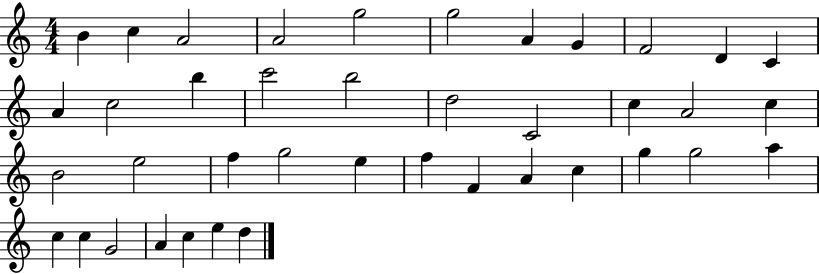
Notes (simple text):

B4/q C5/q A4/h A4/h G5/h G5/h A4/q G4/q F4/h D4/q C4/q A4/q C5/h B5/q C6/h B5/h D5/h C4/h C5/q A4/h C5/q B4/h E5/h F5/q G5/h E5/q F5/q F4/q A4/q C5/q G5/q G5/h A5/q C5/q C5/q G4/h A4/q C5/q E5/q D5/q